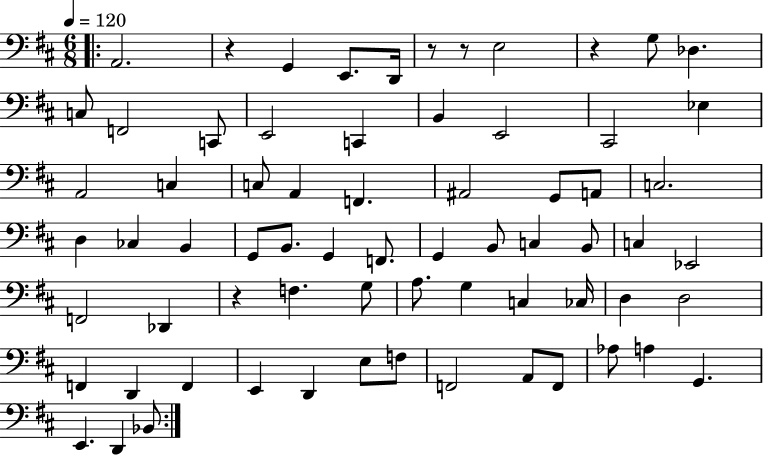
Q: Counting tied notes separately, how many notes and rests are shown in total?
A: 69